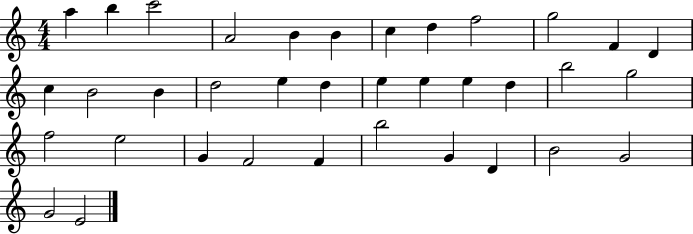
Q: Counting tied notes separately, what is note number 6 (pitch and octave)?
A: B4